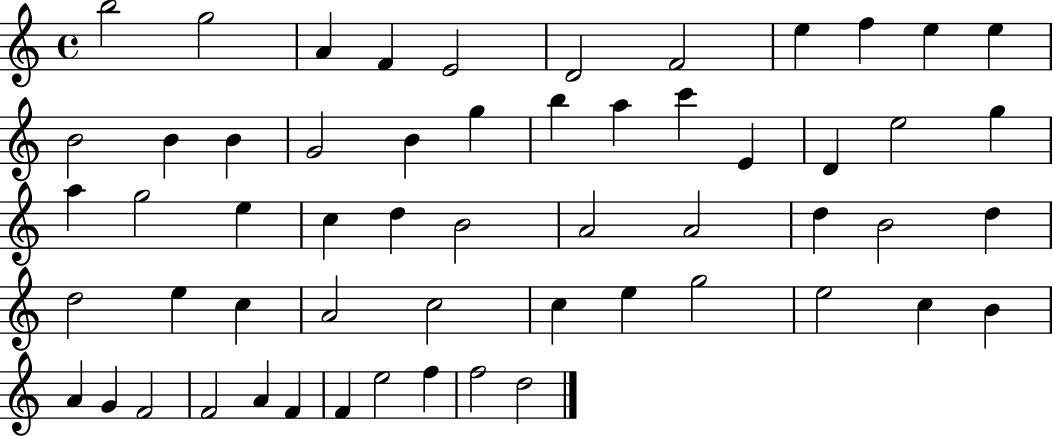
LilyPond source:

{
  \clef treble
  \time 4/4
  \defaultTimeSignature
  \key c \major
  b''2 g''2 | a'4 f'4 e'2 | d'2 f'2 | e''4 f''4 e''4 e''4 | \break b'2 b'4 b'4 | g'2 b'4 g''4 | b''4 a''4 c'''4 e'4 | d'4 e''2 g''4 | \break a''4 g''2 e''4 | c''4 d''4 b'2 | a'2 a'2 | d''4 b'2 d''4 | \break d''2 e''4 c''4 | a'2 c''2 | c''4 e''4 g''2 | e''2 c''4 b'4 | \break a'4 g'4 f'2 | f'2 a'4 f'4 | f'4 e''2 f''4 | f''2 d''2 | \break \bar "|."
}